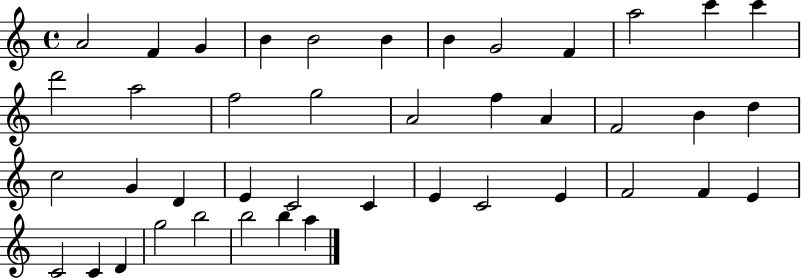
X:1
T:
M:C
L:1/8
K:C
A4 F2 G2 | B2 B4 B2 | B2 G4 F2 | a4 c'2 c'2 |
d'4 a4 | f4 g4 | A4 f2 A2 | F4 B2 d2 |
c4 G2 D2 | E2 C4 C2 | E2 C4 E2 | F4 F2 E2 |
C4 C2 D2 | g4 b4 | b4 b2 a2 |]